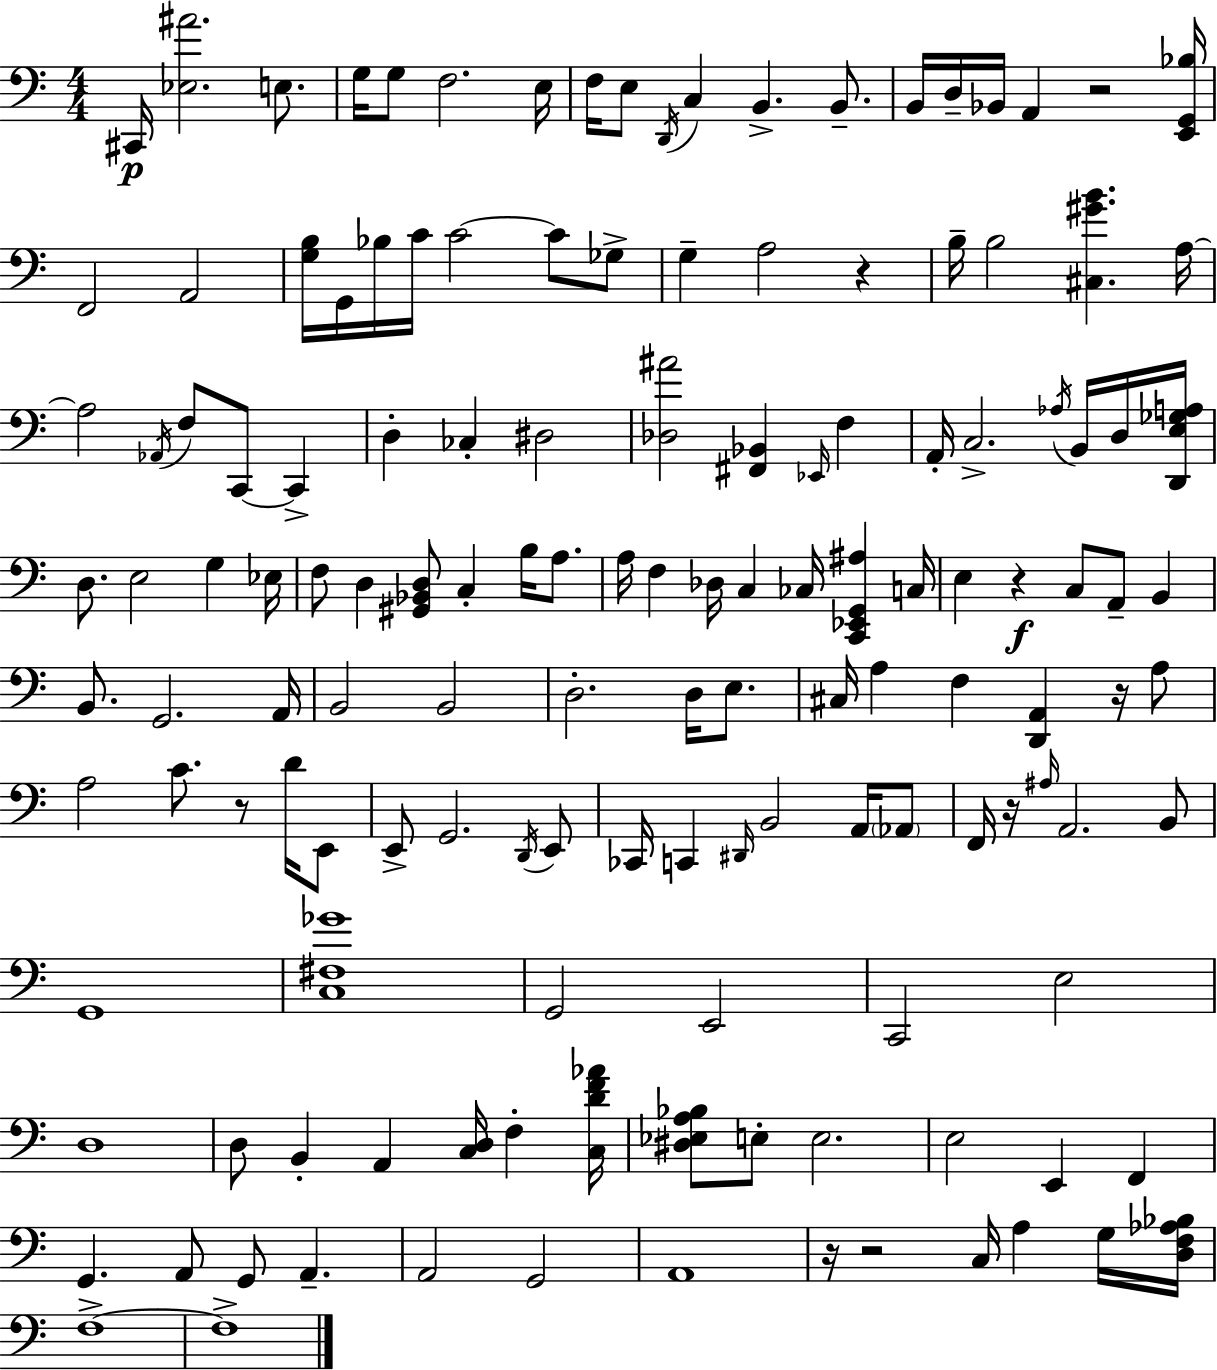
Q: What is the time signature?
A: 4/4